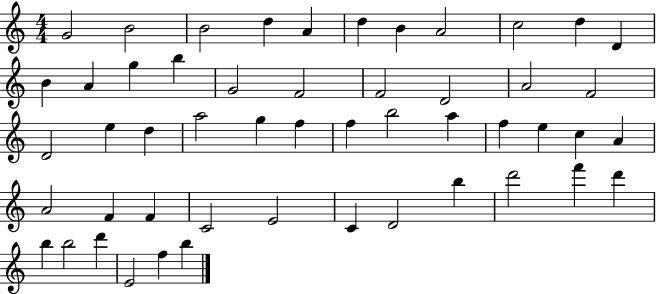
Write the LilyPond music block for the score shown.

{
  \clef treble
  \numericTimeSignature
  \time 4/4
  \key c \major
  g'2 b'2 | b'2 d''4 a'4 | d''4 b'4 a'2 | c''2 d''4 d'4 | \break b'4 a'4 g''4 b''4 | g'2 f'2 | f'2 d'2 | a'2 f'2 | \break d'2 e''4 d''4 | a''2 g''4 f''4 | f''4 b''2 a''4 | f''4 e''4 c''4 a'4 | \break a'2 f'4 f'4 | c'2 e'2 | c'4 d'2 b''4 | d'''2 f'''4 d'''4 | \break b''4 b''2 d'''4 | e'2 f''4 b''4 | \bar "|."
}